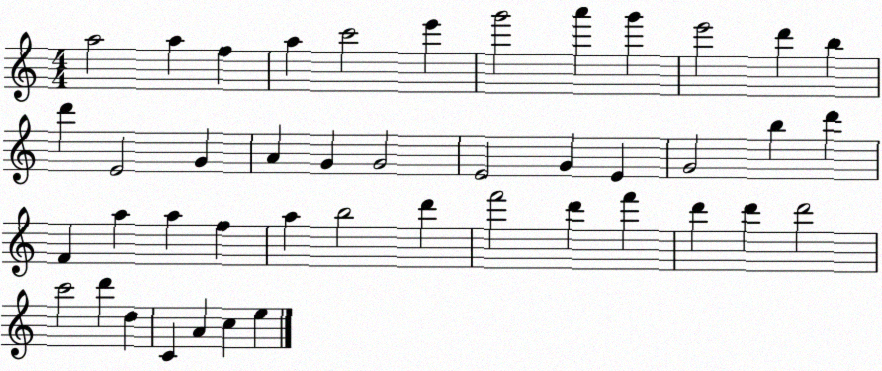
X:1
T:
M:4/4
L:1/8
K:C
a4 a2 f2 | a2 c'4 e'2 | g'4 a'2 g'2 | e'4 d'2 b2 |
d'2 E4 G2 | A2 G2 G4 | E4 G2 E2 | G4 b2 d'2 |
F2 a2 a2 f2 | a2 b4 d'2 | f'4 d'2 f'2 | d'2 d'2 d'4 |
c'4 d'2 d2 | C2 A2 c2 e2 |]